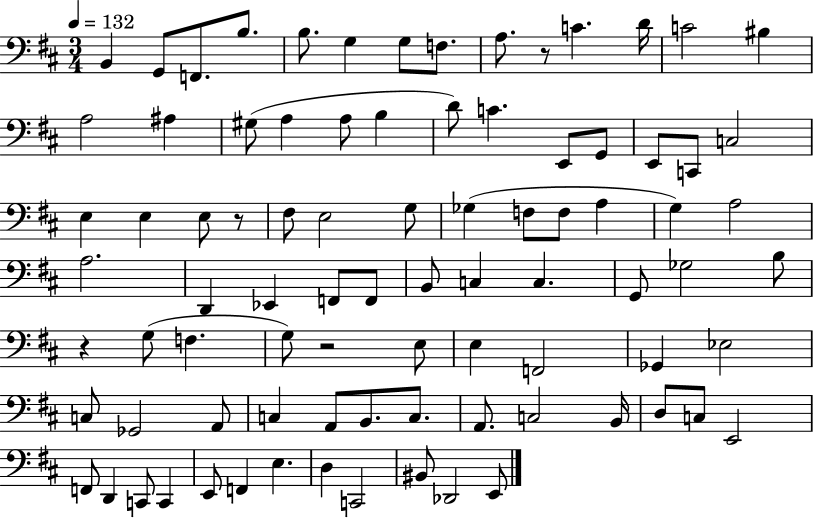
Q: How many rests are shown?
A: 4